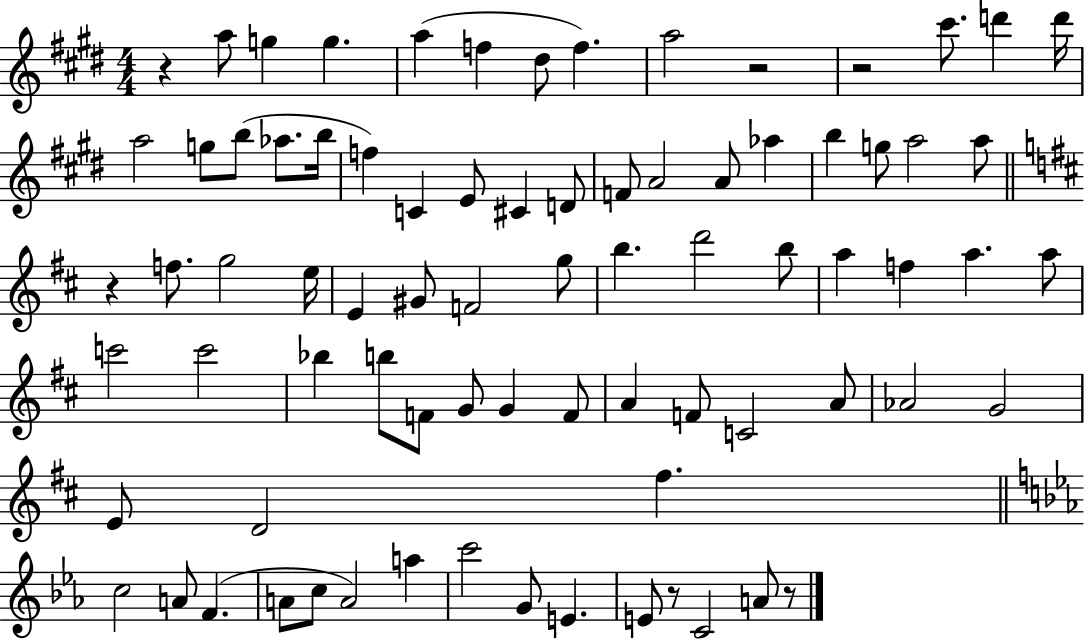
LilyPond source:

{
  \clef treble
  \numericTimeSignature
  \time 4/4
  \key e \major
  r4 a''8 g''4 g''4. | a''4( f''4 dis''8 f''4.) | a''2 r2 | r2 cis'''8. d'''4 d'''16 | \break a''2 g''8 b''8( aes''8. b''16 | f''4) c'4 e'8 cis'4 d'8 | f'8 a'2 a'8 aes''4 | b''4 g''8 a''2 a''8 | \break \bar "||" \break \key b \minor r4 f''8. g''2 e''16 | e'4 gis'8 f'2 g''8 | b''4. d'''2 b''8 | a''4 f''4 a''4. a''8 | \break c'''2 c'''2 | bes''4 b''8 f'8 g'8 g'4 f'8 | a'4 f'8 c'2 a'8 | aes'2 g'2 | \break e'8 d'2 fis''4. | \bar "||" \break \key ees \major c''2 a'8 f'4.( | a'8 c''8 a'2) a''4 | c'''2 g'8 e'4. | e'8 r8 c'2 a'8 r8 | \break \bar "|."
}